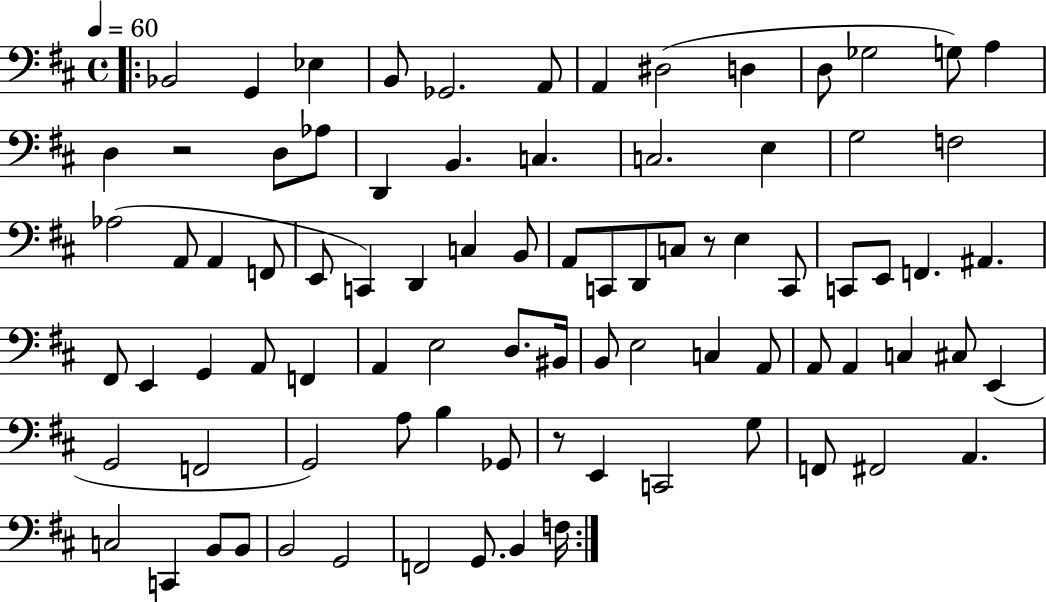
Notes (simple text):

Bb2/h G2/q Eb3/q B2/e Gb2/h. A2/e A2/q D#3/h D3/q D3/e Gb3/h G3/e A3/q D3/q R/h D3/e Ab3/e D2/q B2/q. C3/q. C3/h. E3/q G3/h F3/h Ab3/h A2/e A2/q F2/e E2/e C2/q D2/q C3/q B2/e A2/e C2/e D2/e C3/e R/e E3/q C2/e C2/e E2/e F2/q. A#2/q. F#2/e E2/q G2/q A2/e F2/q A2/q E3/h D3/e. B#2/s B2/e E3/h C3/q A2/e A2/e A2/q C3/q C#3/e E2/q G2/h F2/h G2/h A3/e B3/q Gb2/e R/e E2/q C2/h G3/e F2/e F#2/h A2/q. C3/h C2/q B2/e B2/e B2/h G2/h F2/h G2/e. B2/q F3/s